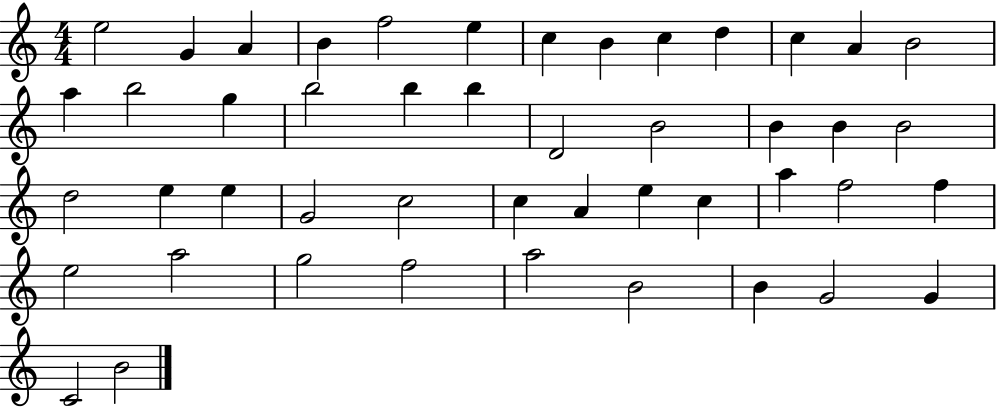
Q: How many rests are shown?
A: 0